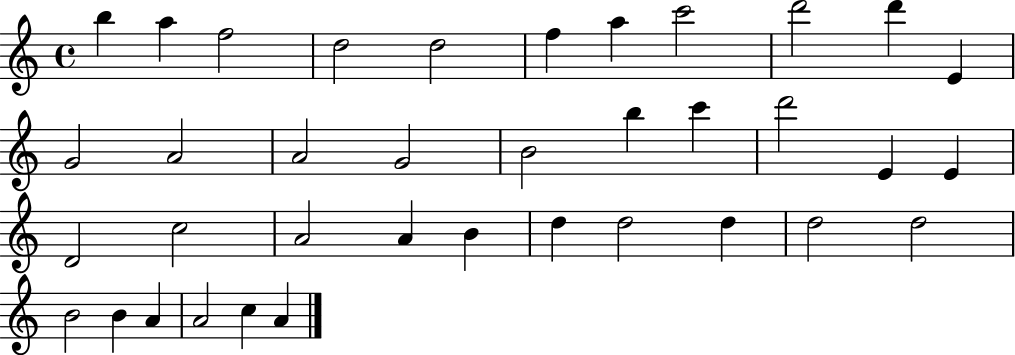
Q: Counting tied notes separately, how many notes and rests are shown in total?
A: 37